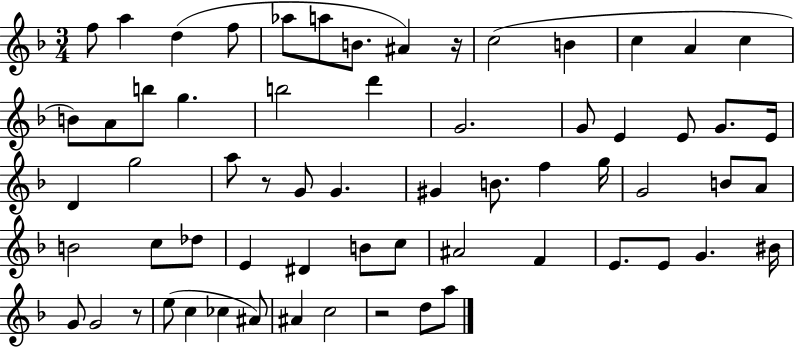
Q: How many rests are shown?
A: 4